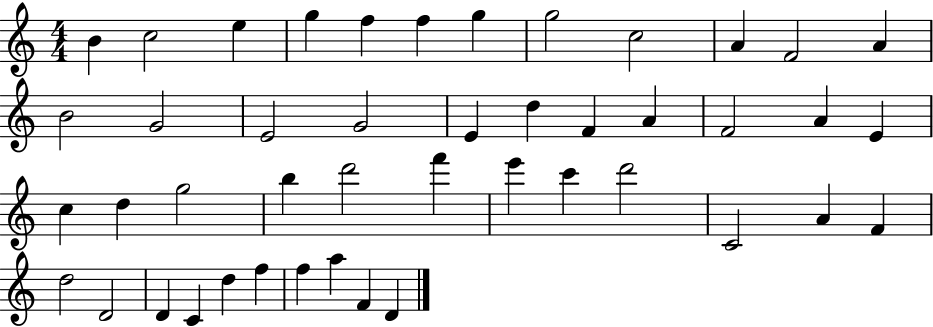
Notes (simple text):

B4/q C5/h E5/q G5/q F5/q F5/q G5/q G5/h C5/h A4/q F4/h A4/q B4/h G4/h E4/h G4/h E4/q D5/q F4/q A4/q F4/h A4/q E4/q C5/q D5/q G5/h B5/q D6/h F6/q E6/q C6/q D6/h C4/h A4/q F4/q D5/h D4/h D4/q C4/q D5/q F5/q F5/q A5/q F4/q D4/q